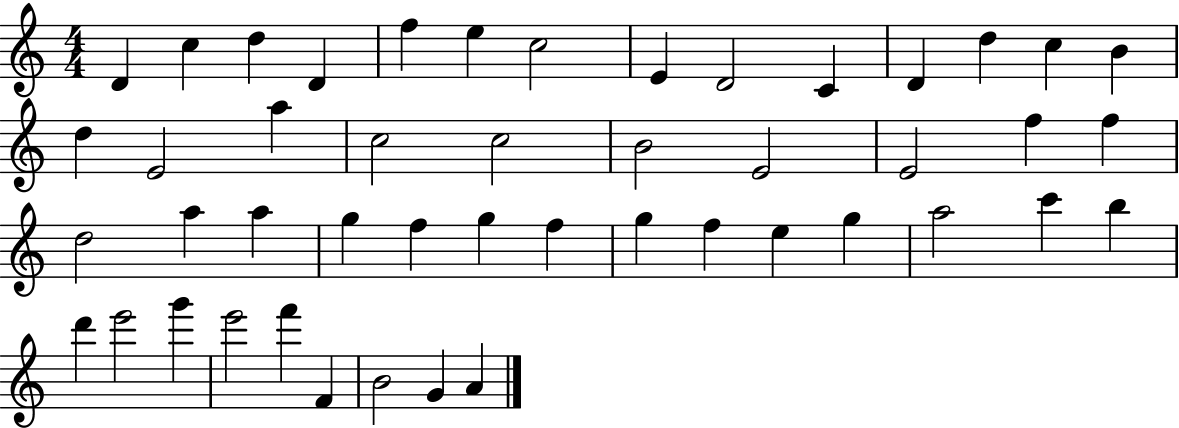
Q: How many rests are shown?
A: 0